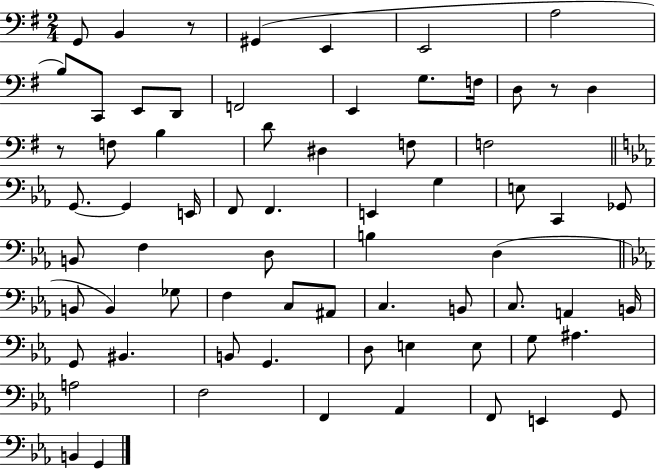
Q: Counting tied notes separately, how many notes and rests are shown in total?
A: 69